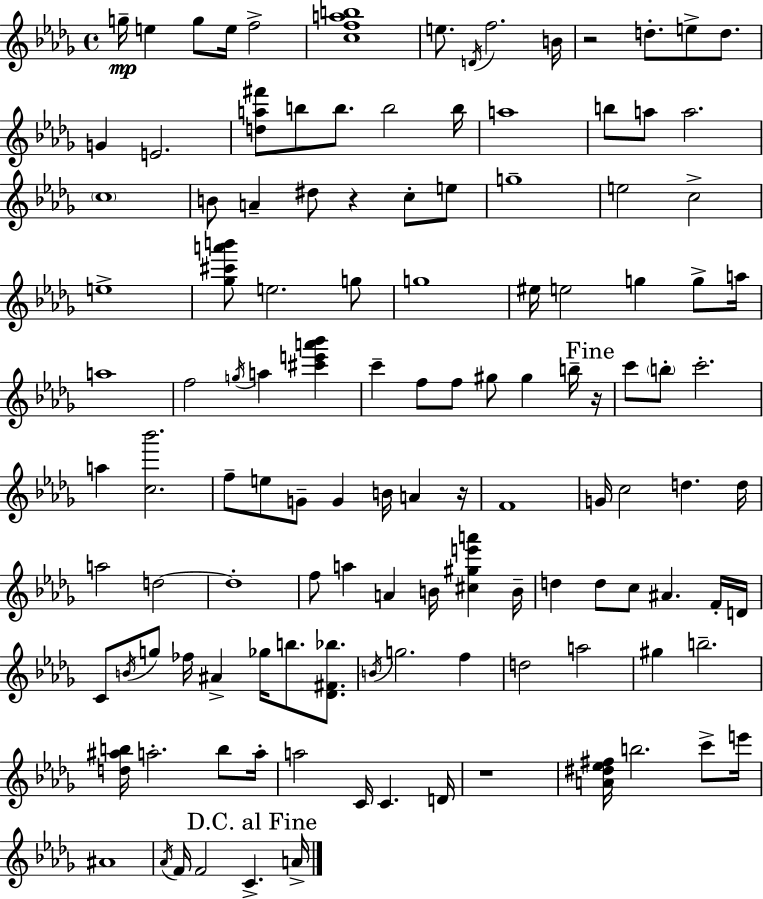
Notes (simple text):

G5/s E5/q G5/e E5/s F5/h [C5,F5,A5,B5]/w E5/e. {D4/s} F5/h. B4/s R/h D5/e. E5/e D5/e. G4/q E4/h. [D5,A5,F#6]/e B5/e B5/e. B5/h B5/s A5/w B5/e A5/e A5/h. C5/w B4/e A4/q D#5/e R/q C5/e E5/e G5/w E5/h C5/h E5/w [Gb5,C#6,A6,B6]/e E5/h. G5/e G5/w E#5/s E5/h G5/q G5/e A5/s A5/w F5/h {G5/s} A5/q [C#6,E6,A6,Bb6]/q C6/q F5/e F5/e G#5/e G#5/q B5/s R/s C6/e B5/e C6/h. A5/q [C5,Bb6]/h. F5/e E5/e G4/e G4/q B4/s A4/q R/s F4/w G4/s C5/h D5/q. D5/s A5/h D5/h D5/w F5/e A5/q A4/q B4/s [C#5,G#5,E6,A6]/q B4/s D5/q D5/e C5/e A#4/q. F4/s D4/s C4/e {B4/s} G5/e Fb5/s A#4/q Gb5/s B5/e. [Db4,F#4,Bb5]/e. {B4/s} G5/h. F5/q D5/h A5/h G#5/q B5/h. [D5,A#5,B5]/s A5/h. B5/e A5/s A5/h C4/s C4/q. D4/s R/w [A4,D#5,Eb5,F#5]/s B5/h. C6/e E6/s A#4/w {Ab4/s} F4/s F4/h C4/q. A4/s